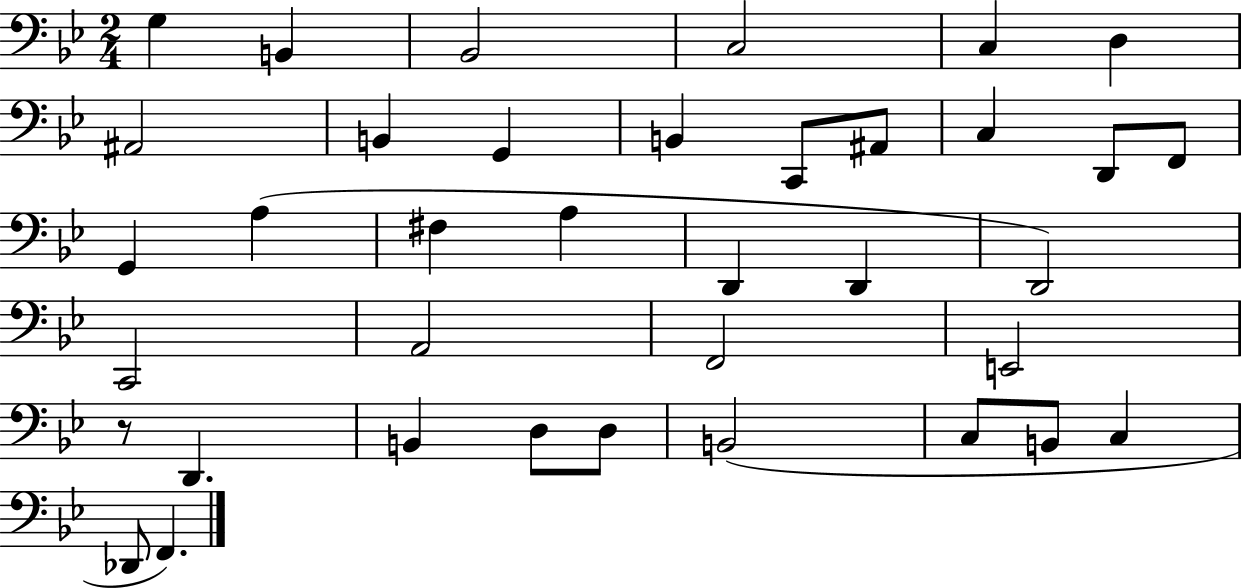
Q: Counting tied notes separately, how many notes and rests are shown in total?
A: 37